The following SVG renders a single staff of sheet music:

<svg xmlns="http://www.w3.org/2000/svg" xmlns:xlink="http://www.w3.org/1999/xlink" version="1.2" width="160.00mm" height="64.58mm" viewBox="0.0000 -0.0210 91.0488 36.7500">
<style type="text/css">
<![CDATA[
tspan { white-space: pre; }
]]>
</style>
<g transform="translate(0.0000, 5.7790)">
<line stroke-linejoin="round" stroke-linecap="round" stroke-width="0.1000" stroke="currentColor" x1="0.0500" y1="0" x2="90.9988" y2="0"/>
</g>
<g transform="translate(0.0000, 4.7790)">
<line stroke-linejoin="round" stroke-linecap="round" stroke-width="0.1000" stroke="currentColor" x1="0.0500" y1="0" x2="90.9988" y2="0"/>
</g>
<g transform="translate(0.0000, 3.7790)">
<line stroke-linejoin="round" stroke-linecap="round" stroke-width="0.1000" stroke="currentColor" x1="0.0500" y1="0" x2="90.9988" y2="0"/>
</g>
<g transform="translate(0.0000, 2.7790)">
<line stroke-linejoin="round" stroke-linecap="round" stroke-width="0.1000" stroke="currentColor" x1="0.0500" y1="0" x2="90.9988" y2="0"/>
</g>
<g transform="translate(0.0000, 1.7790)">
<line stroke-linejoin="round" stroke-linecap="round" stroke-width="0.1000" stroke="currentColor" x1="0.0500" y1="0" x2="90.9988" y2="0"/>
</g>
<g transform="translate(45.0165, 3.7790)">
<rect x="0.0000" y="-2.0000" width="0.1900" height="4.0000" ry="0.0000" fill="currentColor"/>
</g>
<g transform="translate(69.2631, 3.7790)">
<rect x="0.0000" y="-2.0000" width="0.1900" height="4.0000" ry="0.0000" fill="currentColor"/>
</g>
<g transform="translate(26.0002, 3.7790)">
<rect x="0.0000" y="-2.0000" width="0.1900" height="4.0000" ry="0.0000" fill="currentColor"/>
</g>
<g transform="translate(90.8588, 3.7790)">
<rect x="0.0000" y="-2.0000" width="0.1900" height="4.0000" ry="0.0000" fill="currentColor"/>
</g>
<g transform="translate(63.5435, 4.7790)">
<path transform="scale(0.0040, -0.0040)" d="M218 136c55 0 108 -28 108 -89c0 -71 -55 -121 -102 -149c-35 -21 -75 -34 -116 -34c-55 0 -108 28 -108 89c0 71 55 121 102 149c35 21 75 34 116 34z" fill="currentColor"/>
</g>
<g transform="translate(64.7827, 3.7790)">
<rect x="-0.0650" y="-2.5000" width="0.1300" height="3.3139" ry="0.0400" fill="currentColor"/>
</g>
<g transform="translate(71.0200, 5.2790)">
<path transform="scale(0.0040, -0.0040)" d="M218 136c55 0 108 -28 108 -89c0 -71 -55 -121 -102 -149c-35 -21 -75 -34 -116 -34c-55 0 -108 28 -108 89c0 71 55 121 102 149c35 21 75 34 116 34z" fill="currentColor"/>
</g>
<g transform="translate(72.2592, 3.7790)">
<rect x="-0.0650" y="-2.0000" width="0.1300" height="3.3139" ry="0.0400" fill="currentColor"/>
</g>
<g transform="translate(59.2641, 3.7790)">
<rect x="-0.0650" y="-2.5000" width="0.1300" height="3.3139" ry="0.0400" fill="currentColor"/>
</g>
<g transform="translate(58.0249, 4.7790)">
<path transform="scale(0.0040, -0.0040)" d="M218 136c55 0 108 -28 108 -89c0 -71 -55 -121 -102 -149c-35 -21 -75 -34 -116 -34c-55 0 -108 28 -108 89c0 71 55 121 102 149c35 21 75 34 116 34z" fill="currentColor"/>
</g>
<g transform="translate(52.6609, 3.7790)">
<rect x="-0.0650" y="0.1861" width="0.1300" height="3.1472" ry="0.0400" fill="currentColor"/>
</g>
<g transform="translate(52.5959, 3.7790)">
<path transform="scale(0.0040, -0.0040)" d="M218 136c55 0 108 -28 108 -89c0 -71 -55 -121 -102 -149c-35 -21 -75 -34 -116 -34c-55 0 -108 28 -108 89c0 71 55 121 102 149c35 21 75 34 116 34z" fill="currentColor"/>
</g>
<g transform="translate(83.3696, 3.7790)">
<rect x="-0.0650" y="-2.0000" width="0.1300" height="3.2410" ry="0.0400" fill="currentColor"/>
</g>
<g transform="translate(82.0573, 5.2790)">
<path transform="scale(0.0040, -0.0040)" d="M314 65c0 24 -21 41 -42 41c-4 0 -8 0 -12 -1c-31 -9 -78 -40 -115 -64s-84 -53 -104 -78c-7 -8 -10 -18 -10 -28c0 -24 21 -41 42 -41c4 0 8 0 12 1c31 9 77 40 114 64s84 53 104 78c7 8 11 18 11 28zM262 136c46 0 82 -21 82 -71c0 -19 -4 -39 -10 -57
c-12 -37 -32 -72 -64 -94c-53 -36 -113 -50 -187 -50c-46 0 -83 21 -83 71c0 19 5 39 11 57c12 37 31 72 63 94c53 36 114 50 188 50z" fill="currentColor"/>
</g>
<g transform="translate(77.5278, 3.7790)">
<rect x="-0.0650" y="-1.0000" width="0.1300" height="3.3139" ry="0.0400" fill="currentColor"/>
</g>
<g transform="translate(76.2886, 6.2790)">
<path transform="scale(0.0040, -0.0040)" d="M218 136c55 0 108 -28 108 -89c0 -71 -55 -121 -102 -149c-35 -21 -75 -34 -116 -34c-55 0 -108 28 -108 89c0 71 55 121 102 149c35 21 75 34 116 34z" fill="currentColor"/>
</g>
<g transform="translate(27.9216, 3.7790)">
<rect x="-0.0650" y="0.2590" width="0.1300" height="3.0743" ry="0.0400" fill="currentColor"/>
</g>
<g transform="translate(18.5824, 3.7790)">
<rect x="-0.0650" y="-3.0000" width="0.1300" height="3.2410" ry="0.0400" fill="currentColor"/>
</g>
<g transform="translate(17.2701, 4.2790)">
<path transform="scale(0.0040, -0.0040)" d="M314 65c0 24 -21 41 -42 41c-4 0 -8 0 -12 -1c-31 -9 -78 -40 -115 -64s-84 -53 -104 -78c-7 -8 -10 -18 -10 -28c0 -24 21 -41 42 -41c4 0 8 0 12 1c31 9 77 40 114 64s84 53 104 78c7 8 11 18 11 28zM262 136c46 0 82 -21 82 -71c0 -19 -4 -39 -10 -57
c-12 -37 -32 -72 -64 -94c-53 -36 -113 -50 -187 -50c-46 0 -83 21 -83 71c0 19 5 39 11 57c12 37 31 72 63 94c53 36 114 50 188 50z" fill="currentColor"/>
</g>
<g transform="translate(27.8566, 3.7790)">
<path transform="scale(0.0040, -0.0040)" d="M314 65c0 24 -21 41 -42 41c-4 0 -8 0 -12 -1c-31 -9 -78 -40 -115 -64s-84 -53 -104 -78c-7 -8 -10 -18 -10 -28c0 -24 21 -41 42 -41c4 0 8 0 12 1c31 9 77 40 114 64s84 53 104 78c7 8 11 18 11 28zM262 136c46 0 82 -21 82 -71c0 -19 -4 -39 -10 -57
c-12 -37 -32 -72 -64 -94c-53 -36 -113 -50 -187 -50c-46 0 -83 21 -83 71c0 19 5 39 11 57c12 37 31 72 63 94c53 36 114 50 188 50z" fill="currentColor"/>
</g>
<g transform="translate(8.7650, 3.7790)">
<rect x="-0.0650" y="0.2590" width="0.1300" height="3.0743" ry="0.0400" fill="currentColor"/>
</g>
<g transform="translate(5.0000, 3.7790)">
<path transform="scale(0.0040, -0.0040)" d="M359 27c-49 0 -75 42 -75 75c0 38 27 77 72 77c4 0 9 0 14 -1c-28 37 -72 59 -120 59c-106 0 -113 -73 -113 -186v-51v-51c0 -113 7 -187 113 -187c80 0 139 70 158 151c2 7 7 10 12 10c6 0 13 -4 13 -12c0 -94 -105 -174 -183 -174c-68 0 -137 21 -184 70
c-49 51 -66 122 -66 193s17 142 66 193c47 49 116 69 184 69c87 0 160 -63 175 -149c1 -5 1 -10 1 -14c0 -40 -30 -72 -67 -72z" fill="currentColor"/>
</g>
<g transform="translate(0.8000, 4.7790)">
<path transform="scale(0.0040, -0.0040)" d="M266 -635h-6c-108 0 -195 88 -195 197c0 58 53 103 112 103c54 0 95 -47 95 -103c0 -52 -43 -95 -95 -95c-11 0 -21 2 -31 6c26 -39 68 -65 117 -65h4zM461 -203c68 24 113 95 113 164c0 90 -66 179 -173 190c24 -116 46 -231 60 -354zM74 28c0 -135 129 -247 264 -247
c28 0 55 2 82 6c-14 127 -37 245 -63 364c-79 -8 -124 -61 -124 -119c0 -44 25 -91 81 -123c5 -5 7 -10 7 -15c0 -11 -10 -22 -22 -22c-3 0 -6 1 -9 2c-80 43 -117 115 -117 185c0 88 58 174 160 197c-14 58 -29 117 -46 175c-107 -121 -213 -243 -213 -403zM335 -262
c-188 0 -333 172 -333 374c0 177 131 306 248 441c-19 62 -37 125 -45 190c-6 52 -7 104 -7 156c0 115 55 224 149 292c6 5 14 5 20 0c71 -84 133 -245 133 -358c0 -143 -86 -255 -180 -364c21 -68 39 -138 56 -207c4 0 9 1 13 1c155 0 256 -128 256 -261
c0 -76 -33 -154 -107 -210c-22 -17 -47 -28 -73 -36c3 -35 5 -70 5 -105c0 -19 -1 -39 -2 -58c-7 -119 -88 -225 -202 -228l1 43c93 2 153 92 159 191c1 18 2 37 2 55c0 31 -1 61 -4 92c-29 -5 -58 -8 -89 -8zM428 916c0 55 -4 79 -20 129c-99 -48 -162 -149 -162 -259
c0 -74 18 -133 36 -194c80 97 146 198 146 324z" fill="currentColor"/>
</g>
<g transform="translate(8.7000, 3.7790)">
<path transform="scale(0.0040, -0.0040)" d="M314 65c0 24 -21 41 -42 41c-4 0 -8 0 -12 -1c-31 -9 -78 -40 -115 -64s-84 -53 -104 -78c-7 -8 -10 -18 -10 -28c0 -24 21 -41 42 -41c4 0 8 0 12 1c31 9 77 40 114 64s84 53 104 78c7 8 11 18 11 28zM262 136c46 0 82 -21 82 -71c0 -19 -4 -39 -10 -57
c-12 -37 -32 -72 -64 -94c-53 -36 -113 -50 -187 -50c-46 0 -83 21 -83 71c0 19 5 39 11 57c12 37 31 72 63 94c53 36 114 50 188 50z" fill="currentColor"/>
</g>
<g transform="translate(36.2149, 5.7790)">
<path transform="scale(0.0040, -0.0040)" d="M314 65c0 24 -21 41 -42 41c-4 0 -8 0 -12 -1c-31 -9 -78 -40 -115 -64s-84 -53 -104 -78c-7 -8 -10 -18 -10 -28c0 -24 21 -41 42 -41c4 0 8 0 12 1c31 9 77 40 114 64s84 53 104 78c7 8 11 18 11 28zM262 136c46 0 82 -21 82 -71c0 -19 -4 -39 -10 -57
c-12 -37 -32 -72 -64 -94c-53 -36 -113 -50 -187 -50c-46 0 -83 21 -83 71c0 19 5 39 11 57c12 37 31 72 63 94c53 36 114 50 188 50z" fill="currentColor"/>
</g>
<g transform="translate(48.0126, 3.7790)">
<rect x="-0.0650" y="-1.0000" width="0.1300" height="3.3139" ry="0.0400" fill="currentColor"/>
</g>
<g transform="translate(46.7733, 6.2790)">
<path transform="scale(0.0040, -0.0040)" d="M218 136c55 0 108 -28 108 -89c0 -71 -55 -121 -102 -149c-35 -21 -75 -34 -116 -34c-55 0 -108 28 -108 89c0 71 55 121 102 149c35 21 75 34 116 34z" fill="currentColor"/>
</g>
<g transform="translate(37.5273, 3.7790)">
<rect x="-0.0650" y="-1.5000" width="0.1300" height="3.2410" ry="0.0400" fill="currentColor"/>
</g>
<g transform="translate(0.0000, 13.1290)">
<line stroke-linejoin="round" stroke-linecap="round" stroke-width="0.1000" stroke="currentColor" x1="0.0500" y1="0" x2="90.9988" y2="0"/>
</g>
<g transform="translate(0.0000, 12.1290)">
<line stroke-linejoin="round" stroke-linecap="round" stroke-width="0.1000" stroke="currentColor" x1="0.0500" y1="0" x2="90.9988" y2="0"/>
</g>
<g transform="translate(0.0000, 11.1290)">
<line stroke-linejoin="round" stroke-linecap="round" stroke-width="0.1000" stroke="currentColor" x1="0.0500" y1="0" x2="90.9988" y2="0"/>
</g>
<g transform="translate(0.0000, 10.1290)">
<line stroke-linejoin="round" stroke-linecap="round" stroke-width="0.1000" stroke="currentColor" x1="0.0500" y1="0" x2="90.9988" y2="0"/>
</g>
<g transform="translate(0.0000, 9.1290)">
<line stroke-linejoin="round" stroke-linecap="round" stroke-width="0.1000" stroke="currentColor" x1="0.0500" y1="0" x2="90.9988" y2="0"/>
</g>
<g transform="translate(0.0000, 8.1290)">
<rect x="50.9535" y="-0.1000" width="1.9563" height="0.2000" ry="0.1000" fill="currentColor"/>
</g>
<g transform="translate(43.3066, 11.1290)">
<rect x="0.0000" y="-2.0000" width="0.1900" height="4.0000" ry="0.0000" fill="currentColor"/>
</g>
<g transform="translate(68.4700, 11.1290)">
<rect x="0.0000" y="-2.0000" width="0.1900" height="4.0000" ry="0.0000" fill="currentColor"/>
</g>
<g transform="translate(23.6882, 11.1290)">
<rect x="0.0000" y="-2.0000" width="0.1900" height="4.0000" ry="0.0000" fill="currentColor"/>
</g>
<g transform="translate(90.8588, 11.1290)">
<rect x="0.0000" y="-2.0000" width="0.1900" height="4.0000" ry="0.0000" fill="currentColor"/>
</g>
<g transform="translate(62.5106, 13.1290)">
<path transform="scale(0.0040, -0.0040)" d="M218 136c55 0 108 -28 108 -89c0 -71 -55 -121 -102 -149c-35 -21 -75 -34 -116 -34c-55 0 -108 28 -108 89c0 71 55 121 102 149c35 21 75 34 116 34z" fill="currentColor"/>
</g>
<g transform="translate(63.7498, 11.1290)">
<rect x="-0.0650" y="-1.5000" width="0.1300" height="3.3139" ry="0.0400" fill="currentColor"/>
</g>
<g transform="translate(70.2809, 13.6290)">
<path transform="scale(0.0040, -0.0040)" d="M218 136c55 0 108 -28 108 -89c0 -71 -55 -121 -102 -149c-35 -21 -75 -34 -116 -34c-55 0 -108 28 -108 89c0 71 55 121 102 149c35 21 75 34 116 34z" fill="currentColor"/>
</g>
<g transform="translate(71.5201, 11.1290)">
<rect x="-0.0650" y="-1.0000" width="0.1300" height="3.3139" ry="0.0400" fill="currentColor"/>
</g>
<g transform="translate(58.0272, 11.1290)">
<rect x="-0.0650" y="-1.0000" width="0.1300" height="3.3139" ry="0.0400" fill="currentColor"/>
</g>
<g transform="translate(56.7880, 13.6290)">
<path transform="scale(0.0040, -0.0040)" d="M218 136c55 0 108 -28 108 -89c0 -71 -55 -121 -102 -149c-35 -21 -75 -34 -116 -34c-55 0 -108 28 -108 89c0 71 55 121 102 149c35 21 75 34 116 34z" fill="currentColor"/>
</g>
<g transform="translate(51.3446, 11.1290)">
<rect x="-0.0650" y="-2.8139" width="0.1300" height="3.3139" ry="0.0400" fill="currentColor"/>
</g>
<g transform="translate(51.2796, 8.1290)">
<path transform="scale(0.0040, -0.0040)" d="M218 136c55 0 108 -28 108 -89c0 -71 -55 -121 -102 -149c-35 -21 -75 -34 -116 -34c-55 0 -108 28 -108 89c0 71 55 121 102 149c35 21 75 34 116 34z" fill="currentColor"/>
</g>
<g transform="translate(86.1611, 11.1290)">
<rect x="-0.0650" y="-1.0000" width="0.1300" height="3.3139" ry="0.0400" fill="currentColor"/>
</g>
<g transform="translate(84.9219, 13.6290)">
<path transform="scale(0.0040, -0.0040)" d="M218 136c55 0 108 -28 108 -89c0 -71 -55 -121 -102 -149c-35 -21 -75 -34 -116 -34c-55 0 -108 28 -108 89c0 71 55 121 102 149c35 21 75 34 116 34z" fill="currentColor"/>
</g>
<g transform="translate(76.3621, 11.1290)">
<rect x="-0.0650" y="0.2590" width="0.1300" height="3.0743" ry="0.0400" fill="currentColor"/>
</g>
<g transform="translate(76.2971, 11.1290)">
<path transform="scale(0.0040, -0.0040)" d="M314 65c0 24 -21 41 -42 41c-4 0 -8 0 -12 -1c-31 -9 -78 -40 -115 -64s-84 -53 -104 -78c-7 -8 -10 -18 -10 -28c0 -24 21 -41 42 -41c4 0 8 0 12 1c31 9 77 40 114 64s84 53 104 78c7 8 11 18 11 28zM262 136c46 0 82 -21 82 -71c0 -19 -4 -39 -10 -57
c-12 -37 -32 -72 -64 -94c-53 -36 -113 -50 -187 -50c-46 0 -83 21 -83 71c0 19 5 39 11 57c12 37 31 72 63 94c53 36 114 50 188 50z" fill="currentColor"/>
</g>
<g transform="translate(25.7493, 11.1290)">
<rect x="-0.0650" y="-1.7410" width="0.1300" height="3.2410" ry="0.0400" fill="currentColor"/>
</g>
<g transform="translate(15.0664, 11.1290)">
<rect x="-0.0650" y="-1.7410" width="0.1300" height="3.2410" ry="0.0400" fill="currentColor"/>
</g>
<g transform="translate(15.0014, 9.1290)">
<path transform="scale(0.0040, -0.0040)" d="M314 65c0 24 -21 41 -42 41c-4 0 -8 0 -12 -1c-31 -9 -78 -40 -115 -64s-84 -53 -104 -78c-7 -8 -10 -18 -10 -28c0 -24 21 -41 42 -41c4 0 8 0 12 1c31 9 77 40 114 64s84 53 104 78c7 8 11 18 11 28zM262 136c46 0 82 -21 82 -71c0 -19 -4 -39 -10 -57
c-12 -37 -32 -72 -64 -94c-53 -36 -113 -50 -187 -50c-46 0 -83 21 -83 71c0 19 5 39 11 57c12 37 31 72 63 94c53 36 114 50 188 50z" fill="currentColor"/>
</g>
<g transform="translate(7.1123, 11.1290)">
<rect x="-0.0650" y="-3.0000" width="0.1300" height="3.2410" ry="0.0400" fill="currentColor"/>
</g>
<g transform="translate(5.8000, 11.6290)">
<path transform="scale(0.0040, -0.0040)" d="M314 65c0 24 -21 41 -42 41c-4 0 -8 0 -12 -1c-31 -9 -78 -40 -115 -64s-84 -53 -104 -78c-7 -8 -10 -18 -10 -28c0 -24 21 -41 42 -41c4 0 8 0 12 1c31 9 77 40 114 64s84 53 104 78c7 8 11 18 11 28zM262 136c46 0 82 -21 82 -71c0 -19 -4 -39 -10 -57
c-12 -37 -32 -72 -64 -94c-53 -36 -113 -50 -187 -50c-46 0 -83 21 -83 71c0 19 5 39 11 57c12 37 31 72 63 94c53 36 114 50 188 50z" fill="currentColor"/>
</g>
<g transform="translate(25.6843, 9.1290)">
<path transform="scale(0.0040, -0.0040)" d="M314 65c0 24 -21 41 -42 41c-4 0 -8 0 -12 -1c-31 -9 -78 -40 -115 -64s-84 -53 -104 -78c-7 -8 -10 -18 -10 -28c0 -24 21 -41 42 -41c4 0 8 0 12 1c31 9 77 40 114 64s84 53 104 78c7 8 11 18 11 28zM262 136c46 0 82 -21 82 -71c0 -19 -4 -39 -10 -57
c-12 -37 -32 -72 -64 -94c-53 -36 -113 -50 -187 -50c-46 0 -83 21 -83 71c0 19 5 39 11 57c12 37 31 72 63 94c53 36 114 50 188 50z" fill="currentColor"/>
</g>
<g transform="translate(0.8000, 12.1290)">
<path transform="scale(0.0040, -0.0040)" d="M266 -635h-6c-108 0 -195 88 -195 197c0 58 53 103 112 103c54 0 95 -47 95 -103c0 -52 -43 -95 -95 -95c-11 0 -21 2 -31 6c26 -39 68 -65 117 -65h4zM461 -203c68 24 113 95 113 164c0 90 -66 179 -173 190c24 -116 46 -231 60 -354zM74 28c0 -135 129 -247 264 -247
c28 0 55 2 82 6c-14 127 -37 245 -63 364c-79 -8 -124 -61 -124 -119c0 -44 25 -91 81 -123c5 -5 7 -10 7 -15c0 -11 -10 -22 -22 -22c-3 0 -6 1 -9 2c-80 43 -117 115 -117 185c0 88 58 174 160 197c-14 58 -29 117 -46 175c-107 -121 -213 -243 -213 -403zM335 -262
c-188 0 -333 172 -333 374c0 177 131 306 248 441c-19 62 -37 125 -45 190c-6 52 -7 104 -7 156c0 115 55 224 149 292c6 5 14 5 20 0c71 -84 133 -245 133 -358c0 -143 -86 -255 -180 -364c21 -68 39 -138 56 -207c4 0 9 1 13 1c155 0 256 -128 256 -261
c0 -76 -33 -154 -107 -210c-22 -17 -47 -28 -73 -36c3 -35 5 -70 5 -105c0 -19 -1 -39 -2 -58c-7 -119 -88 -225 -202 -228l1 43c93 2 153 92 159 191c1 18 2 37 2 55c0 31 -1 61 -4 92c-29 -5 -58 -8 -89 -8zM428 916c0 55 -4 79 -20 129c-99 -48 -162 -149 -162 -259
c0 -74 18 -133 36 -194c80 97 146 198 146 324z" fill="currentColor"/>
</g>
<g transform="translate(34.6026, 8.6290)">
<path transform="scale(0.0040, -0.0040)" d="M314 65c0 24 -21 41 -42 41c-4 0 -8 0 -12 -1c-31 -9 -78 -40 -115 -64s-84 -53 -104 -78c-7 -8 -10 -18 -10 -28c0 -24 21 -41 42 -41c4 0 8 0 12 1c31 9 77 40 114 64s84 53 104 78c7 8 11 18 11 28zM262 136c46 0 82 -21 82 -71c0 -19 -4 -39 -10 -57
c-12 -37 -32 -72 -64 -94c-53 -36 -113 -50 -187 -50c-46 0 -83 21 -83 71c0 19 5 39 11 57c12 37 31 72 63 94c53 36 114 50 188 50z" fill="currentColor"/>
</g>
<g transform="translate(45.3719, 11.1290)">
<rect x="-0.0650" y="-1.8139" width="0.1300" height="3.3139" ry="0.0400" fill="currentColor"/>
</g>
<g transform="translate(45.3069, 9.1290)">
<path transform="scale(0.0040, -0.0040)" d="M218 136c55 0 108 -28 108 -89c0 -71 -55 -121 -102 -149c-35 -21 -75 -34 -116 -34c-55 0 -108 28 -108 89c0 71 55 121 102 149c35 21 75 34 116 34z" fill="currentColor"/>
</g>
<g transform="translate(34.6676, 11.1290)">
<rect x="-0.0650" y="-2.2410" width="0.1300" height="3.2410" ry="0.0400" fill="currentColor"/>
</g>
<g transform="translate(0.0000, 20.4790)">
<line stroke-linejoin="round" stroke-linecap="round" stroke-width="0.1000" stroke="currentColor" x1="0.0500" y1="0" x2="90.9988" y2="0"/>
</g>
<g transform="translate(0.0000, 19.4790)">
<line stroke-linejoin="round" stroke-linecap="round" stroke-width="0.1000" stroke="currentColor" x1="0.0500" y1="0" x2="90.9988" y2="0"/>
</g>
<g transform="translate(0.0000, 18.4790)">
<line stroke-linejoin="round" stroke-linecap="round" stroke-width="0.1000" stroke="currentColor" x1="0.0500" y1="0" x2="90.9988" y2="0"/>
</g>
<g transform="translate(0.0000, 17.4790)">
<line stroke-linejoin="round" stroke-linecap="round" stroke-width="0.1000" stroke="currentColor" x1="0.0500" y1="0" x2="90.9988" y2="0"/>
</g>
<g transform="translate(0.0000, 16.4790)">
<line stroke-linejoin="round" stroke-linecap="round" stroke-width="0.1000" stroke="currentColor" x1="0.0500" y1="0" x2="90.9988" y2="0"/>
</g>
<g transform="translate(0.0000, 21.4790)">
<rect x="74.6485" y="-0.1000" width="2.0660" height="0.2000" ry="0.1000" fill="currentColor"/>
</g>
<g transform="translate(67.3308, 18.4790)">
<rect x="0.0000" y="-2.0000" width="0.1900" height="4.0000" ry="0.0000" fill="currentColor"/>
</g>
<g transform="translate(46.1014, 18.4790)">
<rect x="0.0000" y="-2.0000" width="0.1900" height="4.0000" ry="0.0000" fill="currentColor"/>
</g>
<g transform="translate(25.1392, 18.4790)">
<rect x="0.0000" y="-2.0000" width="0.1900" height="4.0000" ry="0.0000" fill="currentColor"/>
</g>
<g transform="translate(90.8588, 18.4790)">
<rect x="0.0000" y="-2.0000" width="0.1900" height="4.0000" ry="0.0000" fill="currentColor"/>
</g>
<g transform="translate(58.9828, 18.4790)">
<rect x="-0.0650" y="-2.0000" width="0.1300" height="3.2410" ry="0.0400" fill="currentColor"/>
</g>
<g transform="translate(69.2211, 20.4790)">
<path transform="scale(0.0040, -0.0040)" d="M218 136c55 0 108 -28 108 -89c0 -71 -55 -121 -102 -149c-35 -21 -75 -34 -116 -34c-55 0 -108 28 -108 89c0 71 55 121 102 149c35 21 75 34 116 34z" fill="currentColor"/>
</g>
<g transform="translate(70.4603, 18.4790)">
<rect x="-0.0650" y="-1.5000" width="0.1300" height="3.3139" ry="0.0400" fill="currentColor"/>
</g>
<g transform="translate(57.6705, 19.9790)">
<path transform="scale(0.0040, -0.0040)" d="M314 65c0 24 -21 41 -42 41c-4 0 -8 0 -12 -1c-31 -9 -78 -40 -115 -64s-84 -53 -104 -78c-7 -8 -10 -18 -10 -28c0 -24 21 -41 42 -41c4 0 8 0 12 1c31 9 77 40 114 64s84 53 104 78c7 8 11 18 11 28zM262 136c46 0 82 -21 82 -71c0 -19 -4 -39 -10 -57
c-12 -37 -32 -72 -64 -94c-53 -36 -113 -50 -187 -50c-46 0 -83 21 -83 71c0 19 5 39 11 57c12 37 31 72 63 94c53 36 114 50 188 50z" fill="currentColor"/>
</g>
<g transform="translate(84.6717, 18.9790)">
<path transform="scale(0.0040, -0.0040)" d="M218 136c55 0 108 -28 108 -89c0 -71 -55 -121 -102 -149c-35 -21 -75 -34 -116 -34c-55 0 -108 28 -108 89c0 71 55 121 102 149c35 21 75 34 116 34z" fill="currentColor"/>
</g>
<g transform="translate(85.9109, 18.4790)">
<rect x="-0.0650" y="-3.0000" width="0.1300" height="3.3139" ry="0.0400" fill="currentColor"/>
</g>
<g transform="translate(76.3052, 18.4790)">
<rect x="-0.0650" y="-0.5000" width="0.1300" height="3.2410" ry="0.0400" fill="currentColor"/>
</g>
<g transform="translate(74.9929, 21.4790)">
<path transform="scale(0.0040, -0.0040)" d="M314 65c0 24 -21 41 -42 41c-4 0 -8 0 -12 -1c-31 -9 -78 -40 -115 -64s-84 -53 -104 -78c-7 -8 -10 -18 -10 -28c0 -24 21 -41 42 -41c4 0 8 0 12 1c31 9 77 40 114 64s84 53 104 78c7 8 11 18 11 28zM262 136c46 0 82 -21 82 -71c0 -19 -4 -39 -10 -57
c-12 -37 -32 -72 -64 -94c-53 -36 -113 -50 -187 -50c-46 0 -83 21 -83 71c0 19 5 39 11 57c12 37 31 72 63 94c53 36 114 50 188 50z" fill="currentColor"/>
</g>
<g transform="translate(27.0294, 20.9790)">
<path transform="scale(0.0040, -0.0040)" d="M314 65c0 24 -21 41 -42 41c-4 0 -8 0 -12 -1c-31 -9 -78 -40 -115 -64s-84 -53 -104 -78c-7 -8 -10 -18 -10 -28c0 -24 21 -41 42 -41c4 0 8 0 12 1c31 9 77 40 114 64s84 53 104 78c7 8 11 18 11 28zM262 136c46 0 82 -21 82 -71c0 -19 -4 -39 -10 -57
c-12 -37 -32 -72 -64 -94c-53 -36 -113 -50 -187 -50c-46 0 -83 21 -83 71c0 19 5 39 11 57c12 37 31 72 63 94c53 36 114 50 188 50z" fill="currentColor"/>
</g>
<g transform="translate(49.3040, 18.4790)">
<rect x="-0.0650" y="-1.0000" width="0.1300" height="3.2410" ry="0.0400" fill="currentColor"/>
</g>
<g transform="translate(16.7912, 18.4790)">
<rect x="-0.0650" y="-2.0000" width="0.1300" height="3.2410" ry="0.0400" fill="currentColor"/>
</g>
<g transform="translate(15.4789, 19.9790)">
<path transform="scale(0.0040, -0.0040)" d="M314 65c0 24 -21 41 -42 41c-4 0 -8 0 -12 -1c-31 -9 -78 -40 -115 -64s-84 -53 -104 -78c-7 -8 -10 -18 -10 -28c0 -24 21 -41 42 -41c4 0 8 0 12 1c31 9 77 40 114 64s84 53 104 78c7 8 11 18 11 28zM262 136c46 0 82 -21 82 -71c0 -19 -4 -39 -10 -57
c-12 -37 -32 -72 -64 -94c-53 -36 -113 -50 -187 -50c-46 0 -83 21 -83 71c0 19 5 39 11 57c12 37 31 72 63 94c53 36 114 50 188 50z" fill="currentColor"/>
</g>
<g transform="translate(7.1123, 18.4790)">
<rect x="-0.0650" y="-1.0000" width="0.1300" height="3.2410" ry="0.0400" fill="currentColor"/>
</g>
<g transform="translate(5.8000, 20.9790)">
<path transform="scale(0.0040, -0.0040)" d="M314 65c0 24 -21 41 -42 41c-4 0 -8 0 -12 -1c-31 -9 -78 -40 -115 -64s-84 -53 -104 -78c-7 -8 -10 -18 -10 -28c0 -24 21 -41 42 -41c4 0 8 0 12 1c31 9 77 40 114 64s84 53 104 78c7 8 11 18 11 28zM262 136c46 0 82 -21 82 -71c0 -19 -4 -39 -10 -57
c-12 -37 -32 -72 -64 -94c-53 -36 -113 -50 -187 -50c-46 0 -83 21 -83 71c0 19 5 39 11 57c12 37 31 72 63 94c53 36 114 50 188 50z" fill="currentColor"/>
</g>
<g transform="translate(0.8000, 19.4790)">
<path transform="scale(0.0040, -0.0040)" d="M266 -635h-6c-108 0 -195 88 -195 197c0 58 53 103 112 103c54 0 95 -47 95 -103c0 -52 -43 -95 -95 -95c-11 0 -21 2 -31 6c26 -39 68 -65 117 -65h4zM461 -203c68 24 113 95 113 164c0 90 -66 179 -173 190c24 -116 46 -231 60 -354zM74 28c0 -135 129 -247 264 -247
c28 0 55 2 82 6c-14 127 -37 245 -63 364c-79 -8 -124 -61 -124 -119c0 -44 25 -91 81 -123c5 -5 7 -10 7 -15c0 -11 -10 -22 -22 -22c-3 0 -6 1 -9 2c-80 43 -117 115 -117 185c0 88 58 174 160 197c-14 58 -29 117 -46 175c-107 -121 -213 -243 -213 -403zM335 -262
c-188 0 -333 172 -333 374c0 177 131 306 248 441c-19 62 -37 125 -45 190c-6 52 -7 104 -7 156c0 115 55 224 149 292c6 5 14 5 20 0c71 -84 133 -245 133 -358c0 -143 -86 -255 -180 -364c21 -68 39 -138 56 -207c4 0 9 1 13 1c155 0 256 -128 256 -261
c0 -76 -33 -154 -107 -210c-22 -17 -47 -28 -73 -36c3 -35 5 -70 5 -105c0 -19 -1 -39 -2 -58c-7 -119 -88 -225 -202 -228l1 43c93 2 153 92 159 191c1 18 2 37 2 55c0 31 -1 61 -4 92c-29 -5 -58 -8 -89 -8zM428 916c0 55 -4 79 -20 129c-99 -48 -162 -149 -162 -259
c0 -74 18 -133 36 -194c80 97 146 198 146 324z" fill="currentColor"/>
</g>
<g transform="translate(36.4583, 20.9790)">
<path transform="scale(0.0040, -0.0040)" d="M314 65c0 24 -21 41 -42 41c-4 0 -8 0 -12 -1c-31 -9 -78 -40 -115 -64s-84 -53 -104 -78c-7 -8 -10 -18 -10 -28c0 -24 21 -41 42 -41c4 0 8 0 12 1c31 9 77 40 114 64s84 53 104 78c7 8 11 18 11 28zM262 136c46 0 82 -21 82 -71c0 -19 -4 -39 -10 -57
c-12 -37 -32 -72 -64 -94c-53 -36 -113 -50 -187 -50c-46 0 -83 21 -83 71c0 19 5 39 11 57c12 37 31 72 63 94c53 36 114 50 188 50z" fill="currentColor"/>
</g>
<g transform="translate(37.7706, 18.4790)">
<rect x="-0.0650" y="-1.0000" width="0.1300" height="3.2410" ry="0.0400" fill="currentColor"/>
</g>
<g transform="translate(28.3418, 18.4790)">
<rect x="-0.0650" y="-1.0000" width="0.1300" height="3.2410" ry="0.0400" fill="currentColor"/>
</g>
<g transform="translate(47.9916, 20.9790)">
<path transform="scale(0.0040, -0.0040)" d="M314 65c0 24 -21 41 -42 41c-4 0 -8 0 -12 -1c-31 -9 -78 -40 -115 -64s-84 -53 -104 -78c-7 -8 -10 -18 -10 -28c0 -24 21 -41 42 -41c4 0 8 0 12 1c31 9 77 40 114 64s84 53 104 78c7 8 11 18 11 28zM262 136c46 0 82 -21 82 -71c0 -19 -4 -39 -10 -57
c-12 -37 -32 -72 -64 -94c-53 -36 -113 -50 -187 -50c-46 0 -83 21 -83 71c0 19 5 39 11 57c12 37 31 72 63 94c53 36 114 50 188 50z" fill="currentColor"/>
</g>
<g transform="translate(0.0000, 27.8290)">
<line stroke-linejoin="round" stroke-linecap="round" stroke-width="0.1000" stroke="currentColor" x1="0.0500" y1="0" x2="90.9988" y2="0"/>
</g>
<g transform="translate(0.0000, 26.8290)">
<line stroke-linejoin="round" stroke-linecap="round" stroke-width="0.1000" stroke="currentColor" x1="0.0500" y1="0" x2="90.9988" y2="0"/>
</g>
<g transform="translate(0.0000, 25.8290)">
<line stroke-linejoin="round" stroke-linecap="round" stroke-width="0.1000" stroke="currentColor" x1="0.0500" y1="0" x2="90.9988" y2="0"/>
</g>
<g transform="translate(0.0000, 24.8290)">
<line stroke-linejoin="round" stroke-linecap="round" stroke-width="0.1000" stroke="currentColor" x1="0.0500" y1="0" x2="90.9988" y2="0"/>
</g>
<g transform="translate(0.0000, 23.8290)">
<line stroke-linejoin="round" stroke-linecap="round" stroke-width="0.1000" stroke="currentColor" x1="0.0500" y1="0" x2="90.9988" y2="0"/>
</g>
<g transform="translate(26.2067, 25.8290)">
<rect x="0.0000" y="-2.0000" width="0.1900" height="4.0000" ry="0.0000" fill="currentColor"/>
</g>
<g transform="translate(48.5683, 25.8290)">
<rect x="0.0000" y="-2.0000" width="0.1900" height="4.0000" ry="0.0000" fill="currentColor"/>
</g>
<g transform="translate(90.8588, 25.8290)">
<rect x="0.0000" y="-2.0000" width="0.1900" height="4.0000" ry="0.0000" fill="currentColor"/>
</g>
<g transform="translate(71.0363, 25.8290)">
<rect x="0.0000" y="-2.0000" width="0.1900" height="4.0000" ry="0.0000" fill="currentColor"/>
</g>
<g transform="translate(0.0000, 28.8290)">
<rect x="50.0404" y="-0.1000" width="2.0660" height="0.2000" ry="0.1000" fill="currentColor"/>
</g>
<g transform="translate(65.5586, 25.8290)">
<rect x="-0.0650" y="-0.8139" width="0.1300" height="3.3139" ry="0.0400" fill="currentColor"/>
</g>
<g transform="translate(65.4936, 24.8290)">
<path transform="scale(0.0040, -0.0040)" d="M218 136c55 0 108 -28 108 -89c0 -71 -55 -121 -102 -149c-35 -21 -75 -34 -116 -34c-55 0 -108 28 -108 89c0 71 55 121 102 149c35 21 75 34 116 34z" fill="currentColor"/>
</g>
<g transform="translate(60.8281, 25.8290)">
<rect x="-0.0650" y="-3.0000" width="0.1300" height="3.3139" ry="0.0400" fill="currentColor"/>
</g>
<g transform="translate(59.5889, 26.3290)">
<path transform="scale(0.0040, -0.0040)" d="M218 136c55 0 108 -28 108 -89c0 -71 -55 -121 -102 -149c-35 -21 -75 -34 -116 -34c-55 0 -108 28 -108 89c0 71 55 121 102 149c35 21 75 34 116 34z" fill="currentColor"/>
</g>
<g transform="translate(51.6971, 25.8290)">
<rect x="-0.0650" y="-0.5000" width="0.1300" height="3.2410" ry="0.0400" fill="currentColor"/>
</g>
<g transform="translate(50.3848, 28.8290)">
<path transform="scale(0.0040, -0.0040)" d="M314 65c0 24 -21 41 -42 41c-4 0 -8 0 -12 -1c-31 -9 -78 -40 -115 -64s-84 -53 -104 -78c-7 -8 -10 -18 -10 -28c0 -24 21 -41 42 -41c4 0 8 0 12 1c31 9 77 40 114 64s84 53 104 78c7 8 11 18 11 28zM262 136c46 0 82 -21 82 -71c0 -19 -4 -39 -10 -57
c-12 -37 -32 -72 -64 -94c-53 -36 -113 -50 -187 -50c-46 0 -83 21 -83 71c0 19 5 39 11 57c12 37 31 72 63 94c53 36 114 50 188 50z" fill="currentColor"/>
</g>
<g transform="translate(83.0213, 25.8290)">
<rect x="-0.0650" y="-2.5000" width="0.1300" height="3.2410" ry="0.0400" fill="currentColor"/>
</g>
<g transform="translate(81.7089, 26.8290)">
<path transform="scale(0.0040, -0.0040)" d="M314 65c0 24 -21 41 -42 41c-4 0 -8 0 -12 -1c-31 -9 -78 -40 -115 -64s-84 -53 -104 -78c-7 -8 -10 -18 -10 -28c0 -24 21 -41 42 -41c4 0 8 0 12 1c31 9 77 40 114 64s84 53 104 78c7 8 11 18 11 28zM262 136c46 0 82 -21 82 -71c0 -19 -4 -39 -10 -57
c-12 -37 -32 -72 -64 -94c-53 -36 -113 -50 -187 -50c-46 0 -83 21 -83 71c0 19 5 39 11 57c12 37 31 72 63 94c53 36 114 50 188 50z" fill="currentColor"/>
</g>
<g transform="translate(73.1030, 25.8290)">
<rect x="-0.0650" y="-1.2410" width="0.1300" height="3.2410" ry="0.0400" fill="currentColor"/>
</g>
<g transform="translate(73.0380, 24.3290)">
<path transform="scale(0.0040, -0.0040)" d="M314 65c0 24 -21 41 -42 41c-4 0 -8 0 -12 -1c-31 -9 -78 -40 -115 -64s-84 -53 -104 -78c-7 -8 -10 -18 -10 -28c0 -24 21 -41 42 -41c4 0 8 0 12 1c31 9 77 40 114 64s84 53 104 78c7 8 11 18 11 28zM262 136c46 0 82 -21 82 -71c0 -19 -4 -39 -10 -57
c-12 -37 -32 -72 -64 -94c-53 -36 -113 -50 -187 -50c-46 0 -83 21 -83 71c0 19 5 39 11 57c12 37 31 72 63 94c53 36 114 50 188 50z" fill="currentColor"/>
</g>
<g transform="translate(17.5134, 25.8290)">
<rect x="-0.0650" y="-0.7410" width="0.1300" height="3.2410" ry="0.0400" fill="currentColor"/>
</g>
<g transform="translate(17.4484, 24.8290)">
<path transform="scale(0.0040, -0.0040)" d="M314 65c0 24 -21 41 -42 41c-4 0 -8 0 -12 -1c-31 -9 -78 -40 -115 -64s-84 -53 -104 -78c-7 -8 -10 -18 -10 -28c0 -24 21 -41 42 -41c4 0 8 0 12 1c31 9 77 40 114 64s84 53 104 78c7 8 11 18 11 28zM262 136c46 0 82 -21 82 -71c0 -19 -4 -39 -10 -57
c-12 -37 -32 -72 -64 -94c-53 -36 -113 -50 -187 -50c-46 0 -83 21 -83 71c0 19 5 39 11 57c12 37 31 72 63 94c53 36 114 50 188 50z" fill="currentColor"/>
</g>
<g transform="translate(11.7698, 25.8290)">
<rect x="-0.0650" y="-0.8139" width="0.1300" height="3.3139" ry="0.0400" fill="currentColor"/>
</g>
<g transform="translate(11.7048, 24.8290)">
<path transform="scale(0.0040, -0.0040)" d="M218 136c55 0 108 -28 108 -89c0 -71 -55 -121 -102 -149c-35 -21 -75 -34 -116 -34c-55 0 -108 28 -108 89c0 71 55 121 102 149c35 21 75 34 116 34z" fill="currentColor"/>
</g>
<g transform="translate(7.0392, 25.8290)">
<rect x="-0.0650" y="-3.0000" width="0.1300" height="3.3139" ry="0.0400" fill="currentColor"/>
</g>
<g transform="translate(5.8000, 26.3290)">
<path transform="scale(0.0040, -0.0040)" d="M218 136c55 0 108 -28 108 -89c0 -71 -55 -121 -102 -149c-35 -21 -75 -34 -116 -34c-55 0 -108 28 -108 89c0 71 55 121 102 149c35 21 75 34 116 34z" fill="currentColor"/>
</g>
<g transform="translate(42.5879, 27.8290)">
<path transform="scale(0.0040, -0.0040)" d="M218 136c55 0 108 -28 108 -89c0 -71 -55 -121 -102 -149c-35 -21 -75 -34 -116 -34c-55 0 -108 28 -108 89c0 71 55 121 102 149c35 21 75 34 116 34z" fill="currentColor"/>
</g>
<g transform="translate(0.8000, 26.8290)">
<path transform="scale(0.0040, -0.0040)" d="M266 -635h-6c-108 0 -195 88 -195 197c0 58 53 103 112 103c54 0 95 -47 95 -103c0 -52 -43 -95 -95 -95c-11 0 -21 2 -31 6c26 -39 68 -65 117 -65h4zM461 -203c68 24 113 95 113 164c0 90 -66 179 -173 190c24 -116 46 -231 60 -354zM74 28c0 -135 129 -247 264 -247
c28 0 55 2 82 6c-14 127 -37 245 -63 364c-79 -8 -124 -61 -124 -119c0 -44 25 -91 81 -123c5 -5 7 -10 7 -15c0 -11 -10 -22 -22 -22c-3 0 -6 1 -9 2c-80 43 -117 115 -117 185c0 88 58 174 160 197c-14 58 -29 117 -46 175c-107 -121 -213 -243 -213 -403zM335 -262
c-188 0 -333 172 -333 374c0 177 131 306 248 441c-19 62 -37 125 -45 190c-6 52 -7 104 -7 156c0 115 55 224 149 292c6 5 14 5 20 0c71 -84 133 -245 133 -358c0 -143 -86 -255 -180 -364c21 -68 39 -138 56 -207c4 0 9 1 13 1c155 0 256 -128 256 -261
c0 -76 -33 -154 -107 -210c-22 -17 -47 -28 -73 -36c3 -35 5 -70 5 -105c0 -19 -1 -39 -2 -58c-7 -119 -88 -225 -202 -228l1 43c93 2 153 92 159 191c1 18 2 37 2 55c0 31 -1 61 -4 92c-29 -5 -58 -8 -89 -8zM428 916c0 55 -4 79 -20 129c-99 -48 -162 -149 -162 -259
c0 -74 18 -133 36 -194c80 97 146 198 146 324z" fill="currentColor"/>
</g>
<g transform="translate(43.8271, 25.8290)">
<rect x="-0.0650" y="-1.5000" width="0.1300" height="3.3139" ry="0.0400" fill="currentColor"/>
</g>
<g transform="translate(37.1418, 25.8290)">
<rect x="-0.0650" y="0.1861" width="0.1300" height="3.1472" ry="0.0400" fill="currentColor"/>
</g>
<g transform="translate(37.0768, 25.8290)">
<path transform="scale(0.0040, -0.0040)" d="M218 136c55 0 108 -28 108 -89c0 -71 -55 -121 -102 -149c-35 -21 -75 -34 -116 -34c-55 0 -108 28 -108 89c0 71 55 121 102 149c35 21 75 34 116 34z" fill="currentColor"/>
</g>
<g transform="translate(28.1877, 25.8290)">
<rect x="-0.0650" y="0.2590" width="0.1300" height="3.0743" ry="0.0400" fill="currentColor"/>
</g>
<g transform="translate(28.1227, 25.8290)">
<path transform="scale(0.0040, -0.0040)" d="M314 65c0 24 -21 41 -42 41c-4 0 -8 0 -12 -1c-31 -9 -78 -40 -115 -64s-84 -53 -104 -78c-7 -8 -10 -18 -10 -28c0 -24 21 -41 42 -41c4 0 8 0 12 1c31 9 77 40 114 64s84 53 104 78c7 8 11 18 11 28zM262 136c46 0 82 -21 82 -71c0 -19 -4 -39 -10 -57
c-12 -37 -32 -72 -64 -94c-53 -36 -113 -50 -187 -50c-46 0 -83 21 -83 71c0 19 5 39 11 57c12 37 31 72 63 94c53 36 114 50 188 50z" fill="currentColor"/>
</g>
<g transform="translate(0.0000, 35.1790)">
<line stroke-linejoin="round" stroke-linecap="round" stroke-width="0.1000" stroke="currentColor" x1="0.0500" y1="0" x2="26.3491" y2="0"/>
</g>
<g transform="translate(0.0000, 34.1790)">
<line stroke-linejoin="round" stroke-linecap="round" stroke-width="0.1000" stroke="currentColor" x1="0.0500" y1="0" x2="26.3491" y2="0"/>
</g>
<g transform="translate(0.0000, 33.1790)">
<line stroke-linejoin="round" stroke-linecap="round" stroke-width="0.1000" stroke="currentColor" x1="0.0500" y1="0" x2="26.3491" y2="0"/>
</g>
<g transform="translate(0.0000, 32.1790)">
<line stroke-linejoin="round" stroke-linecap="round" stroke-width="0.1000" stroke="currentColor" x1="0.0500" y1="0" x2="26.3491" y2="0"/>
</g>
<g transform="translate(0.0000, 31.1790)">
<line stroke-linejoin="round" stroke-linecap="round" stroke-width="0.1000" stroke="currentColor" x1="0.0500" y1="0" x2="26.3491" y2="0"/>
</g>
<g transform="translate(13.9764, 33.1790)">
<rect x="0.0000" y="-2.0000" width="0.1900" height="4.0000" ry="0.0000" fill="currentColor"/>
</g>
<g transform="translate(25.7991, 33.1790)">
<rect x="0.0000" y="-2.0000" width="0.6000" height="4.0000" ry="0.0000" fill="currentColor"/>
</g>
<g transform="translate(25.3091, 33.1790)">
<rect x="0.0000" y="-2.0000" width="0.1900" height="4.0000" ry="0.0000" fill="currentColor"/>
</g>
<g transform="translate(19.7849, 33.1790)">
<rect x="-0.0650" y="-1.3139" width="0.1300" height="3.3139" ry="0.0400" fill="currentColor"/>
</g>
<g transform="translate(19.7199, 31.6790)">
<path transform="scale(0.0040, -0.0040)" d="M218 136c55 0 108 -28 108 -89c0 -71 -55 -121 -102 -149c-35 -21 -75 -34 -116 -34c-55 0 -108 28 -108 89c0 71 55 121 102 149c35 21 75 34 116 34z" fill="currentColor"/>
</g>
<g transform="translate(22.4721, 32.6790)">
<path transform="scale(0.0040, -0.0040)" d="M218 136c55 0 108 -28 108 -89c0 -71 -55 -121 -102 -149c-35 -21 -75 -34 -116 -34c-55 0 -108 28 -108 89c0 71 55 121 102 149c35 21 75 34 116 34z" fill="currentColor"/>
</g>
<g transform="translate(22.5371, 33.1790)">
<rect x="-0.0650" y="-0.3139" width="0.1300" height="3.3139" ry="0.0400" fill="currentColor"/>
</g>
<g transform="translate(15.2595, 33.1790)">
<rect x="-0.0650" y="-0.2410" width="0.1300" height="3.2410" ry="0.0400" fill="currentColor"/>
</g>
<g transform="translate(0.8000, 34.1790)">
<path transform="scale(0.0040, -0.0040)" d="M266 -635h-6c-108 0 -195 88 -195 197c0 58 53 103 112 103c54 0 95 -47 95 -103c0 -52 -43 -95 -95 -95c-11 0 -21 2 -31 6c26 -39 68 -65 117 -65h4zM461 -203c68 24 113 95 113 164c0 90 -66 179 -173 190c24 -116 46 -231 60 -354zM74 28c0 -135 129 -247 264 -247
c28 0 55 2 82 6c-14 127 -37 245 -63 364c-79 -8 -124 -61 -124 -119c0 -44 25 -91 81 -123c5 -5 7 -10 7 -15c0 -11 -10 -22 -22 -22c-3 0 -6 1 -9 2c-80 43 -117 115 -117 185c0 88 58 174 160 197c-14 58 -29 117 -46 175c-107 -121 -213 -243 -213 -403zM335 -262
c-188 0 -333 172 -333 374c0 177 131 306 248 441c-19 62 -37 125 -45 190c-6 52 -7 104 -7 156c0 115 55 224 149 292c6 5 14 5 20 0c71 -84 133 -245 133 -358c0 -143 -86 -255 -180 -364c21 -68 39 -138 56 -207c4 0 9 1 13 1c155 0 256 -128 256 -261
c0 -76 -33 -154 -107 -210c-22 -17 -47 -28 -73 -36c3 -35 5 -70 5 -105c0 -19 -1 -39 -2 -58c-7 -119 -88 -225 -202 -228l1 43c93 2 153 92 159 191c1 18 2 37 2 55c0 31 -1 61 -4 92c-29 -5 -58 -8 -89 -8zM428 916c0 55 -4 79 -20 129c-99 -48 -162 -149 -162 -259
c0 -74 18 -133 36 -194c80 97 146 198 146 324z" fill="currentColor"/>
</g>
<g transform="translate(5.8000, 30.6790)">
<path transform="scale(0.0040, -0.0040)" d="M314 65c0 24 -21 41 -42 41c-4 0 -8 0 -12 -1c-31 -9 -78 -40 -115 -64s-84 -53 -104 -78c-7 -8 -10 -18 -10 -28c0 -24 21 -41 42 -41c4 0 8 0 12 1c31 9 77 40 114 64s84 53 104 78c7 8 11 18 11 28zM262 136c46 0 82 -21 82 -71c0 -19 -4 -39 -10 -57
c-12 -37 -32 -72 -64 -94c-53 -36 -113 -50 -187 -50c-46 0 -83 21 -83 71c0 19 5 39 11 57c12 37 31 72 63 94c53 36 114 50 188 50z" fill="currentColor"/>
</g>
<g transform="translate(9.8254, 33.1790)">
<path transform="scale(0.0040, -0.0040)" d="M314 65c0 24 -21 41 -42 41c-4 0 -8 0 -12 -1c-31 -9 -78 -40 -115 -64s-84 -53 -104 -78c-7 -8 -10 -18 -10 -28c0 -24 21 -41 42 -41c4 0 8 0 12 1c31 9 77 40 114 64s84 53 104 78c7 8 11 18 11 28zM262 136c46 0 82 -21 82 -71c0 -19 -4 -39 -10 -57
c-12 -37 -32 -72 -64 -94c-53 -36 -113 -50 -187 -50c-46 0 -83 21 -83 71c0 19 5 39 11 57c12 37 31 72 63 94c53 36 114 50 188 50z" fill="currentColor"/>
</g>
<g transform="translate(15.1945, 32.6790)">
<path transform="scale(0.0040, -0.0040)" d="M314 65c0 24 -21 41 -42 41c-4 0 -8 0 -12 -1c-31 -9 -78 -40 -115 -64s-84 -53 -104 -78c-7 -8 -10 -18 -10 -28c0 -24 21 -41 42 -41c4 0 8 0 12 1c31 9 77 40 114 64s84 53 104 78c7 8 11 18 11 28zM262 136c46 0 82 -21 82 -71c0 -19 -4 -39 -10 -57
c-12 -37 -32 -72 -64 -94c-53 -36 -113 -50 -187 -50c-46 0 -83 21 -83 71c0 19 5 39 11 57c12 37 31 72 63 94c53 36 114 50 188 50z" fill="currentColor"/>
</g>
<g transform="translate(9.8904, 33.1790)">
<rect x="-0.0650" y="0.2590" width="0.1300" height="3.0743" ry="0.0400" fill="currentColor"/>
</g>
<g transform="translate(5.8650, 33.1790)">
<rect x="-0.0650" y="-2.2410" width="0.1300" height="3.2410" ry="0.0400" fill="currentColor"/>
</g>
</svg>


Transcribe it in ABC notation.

X:1
T:
M:C
L:1/8
K:C
B4 A4 | B4 E4 | D2 B2 G2 G2 | F2 D2 F4 |
A4 f4 | f4 g4 | f2 a2 D2 E2 | D2 B4 D2 |
D4 F4 | D4 D4 | D4 F4 | E2 C4 A2 |
A2 d2 d4 | B4 B2 E2 | C4 A2 d2 | e4 G4 |
g4 B4 | c4 e2 c2 |]